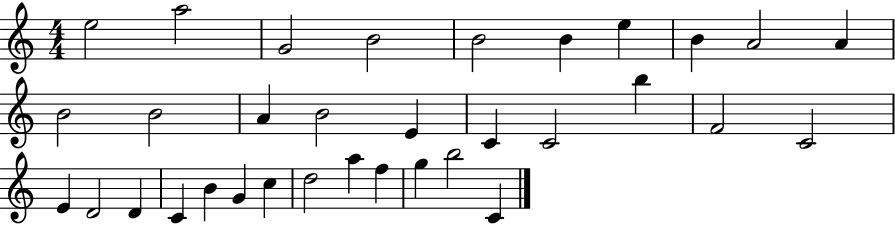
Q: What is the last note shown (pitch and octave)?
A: C4